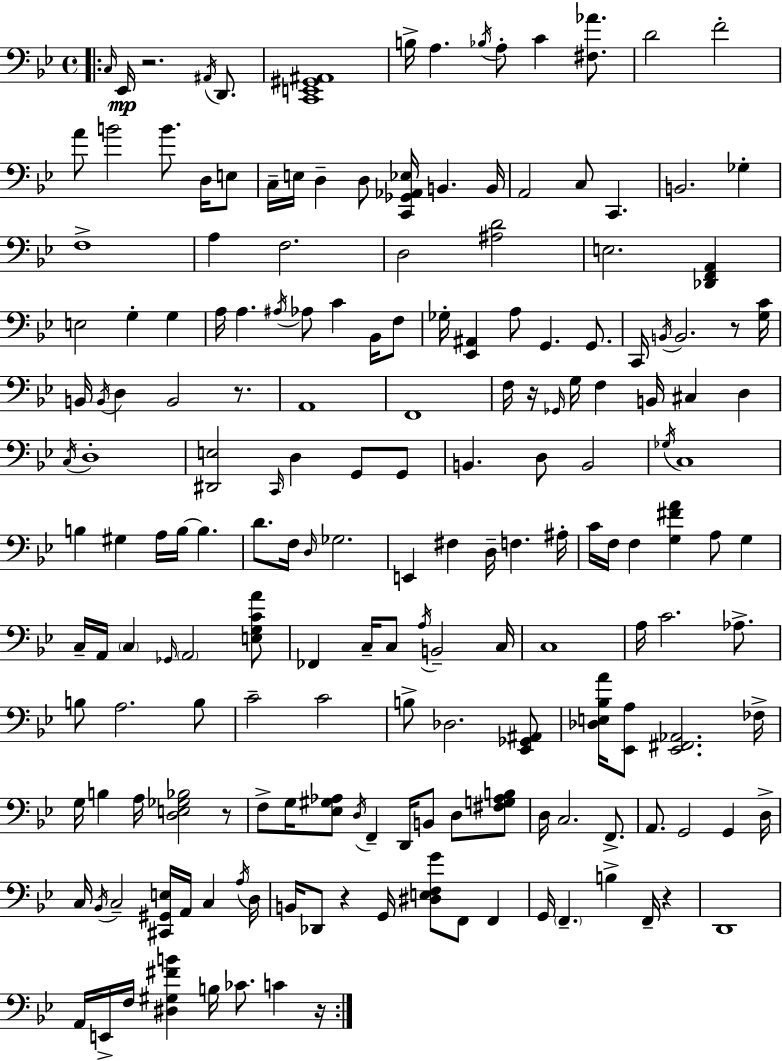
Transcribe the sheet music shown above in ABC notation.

X:1
T:
M:C
L:1/8
K:Gm clef=bass
|: {C,/2} !mp!E,,/2 z6 {/^A,,/2} D,,3/2 | [C,,=E,,^G,,^A,,]8 | !accent!=B,/2 A,3 {/_B,/2} .A, C2 [^F,_A]3/2 | D4 .F4 |
A =B4 =B3/2 D,/2 =E, | !tenuto!C,/2 =E,/2 !tenuto!D,2 D, [C,,_G,,_A,,_E,]/2 =B,,3 =B,,/2 | A,,4 C, C,,3 | =B,,6 ._G,2 |
!accent!F,8 | A,2 F,6 | D,4 [^A,D]4 | =E,6 [_D,,F,,A,,]2 |
=E,4 .G,2 G,2 | A,/2 A,3 {/^A,/2} _A, C2 B,,/2 F, | ._G,/2 [E,,^A,,]2 =A, =G,,3 =G,,3/2 | C,,/2 {/=B,,/2} =B,,6 z [G,C]/2 |
=B,,/2 {/=B,,/2} D,2 =B,,4 z3/2 | A,,8 | F,,8 | F,/2 z/2 {_G,,/2} =G,/2 F,2 =B,,/2 ^C,2 D,2 |
{/C,/2} .D,8 | [^D,,=E,]4 {C,,/2} =D,2 G,, G,, | =B,,3 D, =B,,4 | {/_G,/2} C,8 |
=B,2 ^G,2 A,/2 =B,/2- =B,3 | D3/2 F,/2 {D,/2} _G,6 | =E,,2 ^F,2 !tenuto!D,/2 =F,3 .^A,/2 | C/2 F,/2 F,2 [G,^FA]2 A, G,2 |
!tenuto!C,/2 A,,/2 C,2 {_G,,/2} A,,4 [=E,=G,CA] | _F,,2 !tenuto!C,/2 C, {/A,/2} !tenuto!=B,,4 C,/2 | C,8 | A,/2 C6 !accent!_A,3/2 |
=B, A,6 =B, | !tenuto!C4 C4 | !accent!=B, _D,6 [E,,_G,,^A,,] | [_D,=E,B,A]/2 [_E,,A,] [_E,,^F,,_A,,]6 !accent!_F,/2 |
G,/2 =B,2 A,/2 [D,=E,_G,_B,]4 z | !accent!F, G,/2 [E,^G,_A,] {/D,/2} !tenuto!F,,2 D,,/2 =B,, D, [^F,=G,_A,=B,] | D,/2 C,6 !accent!F,,3/2 | A,,3/2 G,,4 G,,2 !accent!D,/2 |
C,/2 {/B,,/2} !tenuto!C,4 [^C,,^G,,=E,]/2 A,,/2 =C,2 {/A,/2} D,/2 | =B,,/2 _D,, z2 G,,/2 [^D,=E,F,G] F,, F,,2 | G,,/2 !tenuto!F,,3 !accent!=B,2 !tenuto!F,,/2 z2 | D,,8 |
A,,/2 !accent!=E,,/2 F,/2 [^D,^G,^F=B]2 =B,/2 _C3/2 =C2 z/2 :|